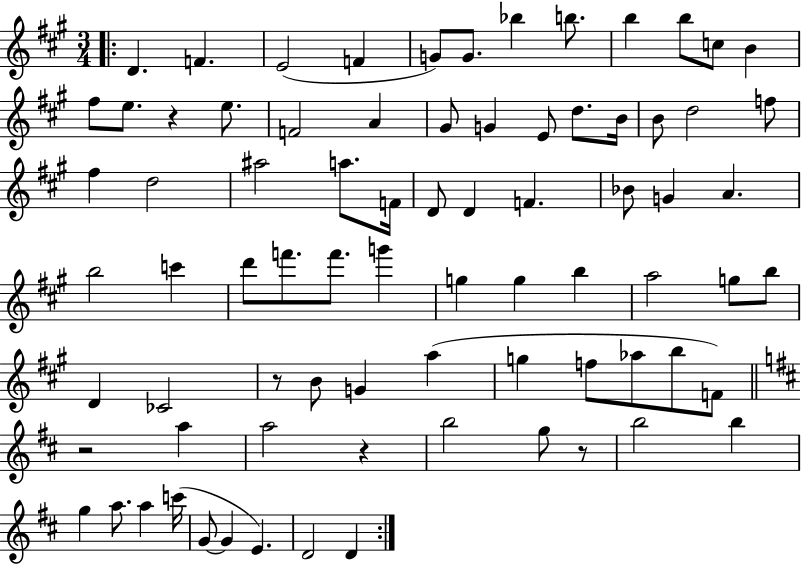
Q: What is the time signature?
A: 3/4